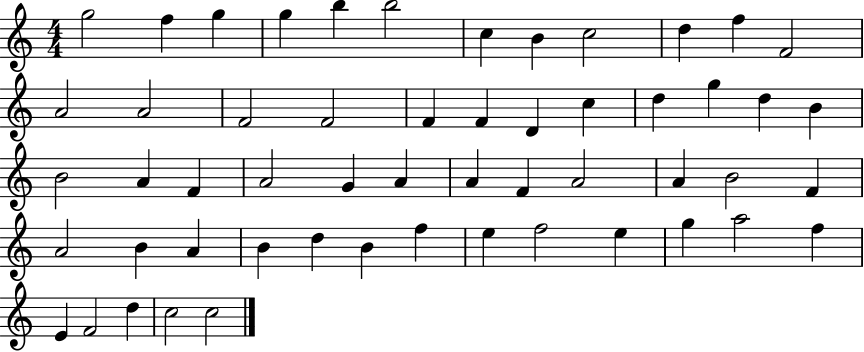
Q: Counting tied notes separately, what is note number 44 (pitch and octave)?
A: E5